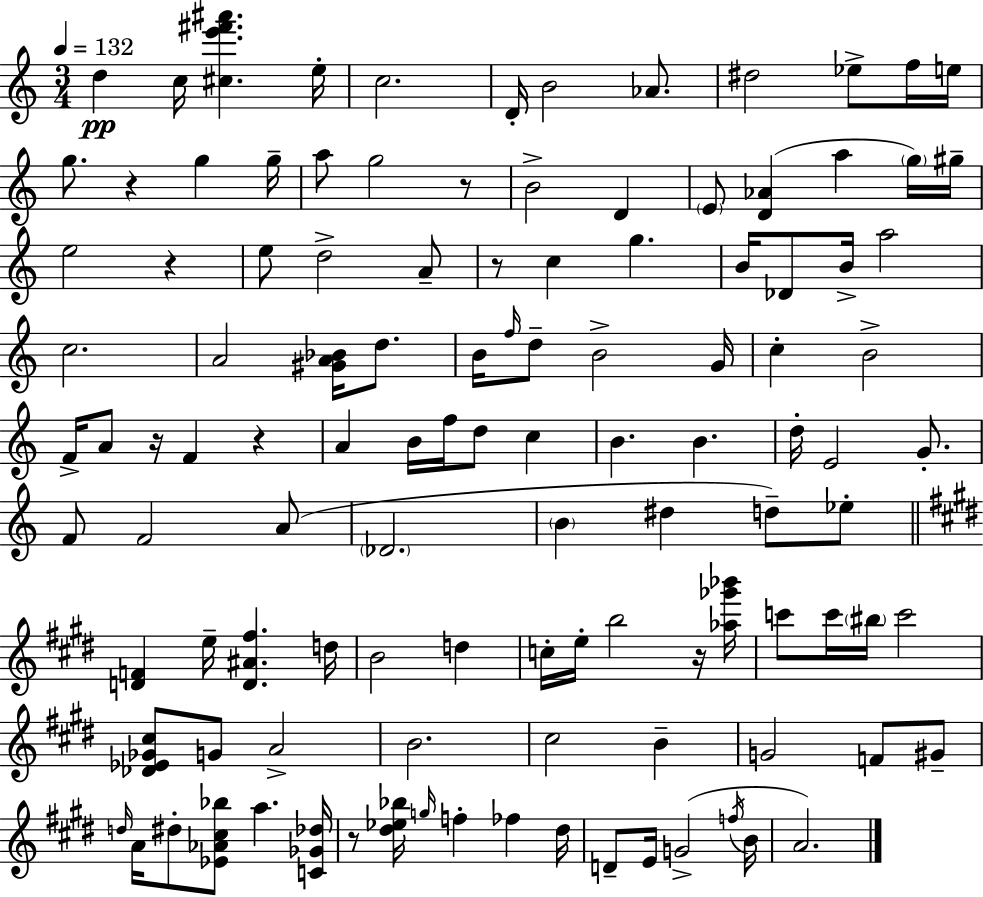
D5/q C5/s [C#5,E6,F#6,A#6]/q. E5/s C5/h. D4/s B4/h Ab4/e. D#5/h Eb5/e F5/s E5/s G5/e. R/q G5/q G5/s A5/e G5/h R/e B4/h D4/q E4/e [D4,Ab4]/q A5/q G5/s G#5/s E5/h R/q E5/e D5/h A4/e R/e C5/q G5/q. B4/s Db4/e B4/s A5/h C5/h. A4/h [G#4,A4,Bb4]/s D5/e. B4/s {F5/s} D5/e B4/h G4/s C5/q B4/h F4/s A4/e R/s F4/q R/q A4/q B4/s F5/s D5/e C5/q B4/q. B4/q. D5/s E4/h G4/e. F4/e F4/h A4/e Db4/h. B4/q D#5/q D5/e Eb5/e [D4,F4]/q E5/s [D4,A#4,F#5]/q. D5/s B4/h D5/q C5/s E5/s B5/h R/s [Ab5,Gb6,Bb6]/s C6/e C6/s B#5/s C6/h [Db4,Eb4,Gb4,C#5]/e G4/e A4/h B4/h. C#5/h B4/q G4/h F4/e G#4/e {D5/s} A4/s D#5/e [Eb4,Ab4,C#5,Bb5]/e A5/q. [C4,Gb4,Db5]/s R/e [D#5,Eb5,Bb5]/s {G5/s} F5/q Fb5/q D#5/s D4/e E4/s G4/h {F5/s} B4/s A4/h.